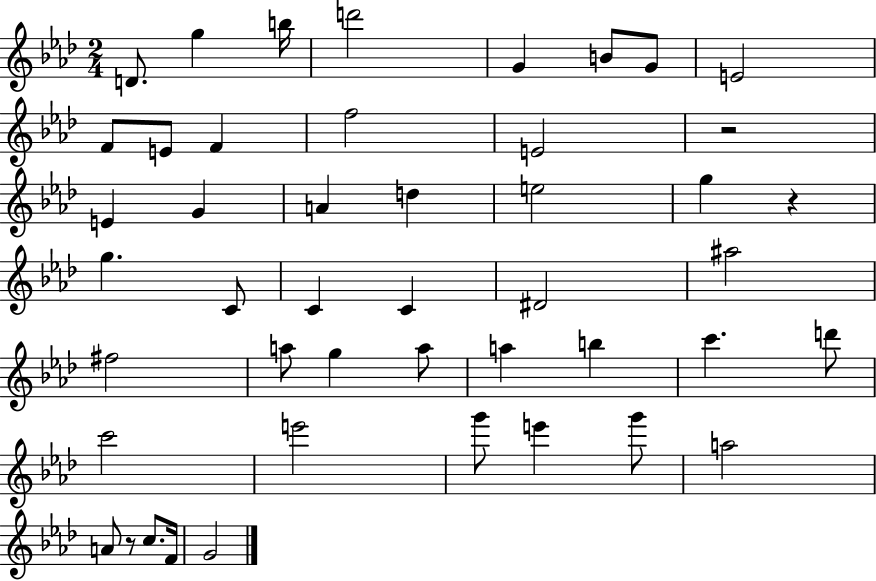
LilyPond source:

{
  \clef treble
  \numericTimeSignature
  \time 2/4
  \key aes \major
  d'8. g''4 b''16 | d'''2 | g'4 b'8 g'8 | e'2 | \break f'8 e'8 f'4 | f''2 | e'2 | r2 | \break e'4 g'4 | a'4 d''4 | e''2 | g''4 r4 | \break g''4. c'8 | c'4 c'4 | dis'2 | ais''2 | \break fis''2 | a''8 g''4 a''8 | a''4 b''4 | c'''4. d'''8 | \break c'''2 | e'''2 | g'''8 e'''4 g'''8 | a''2 | \break a'8 r8 c''8. f'16 | g'2 | \bar "|."
}